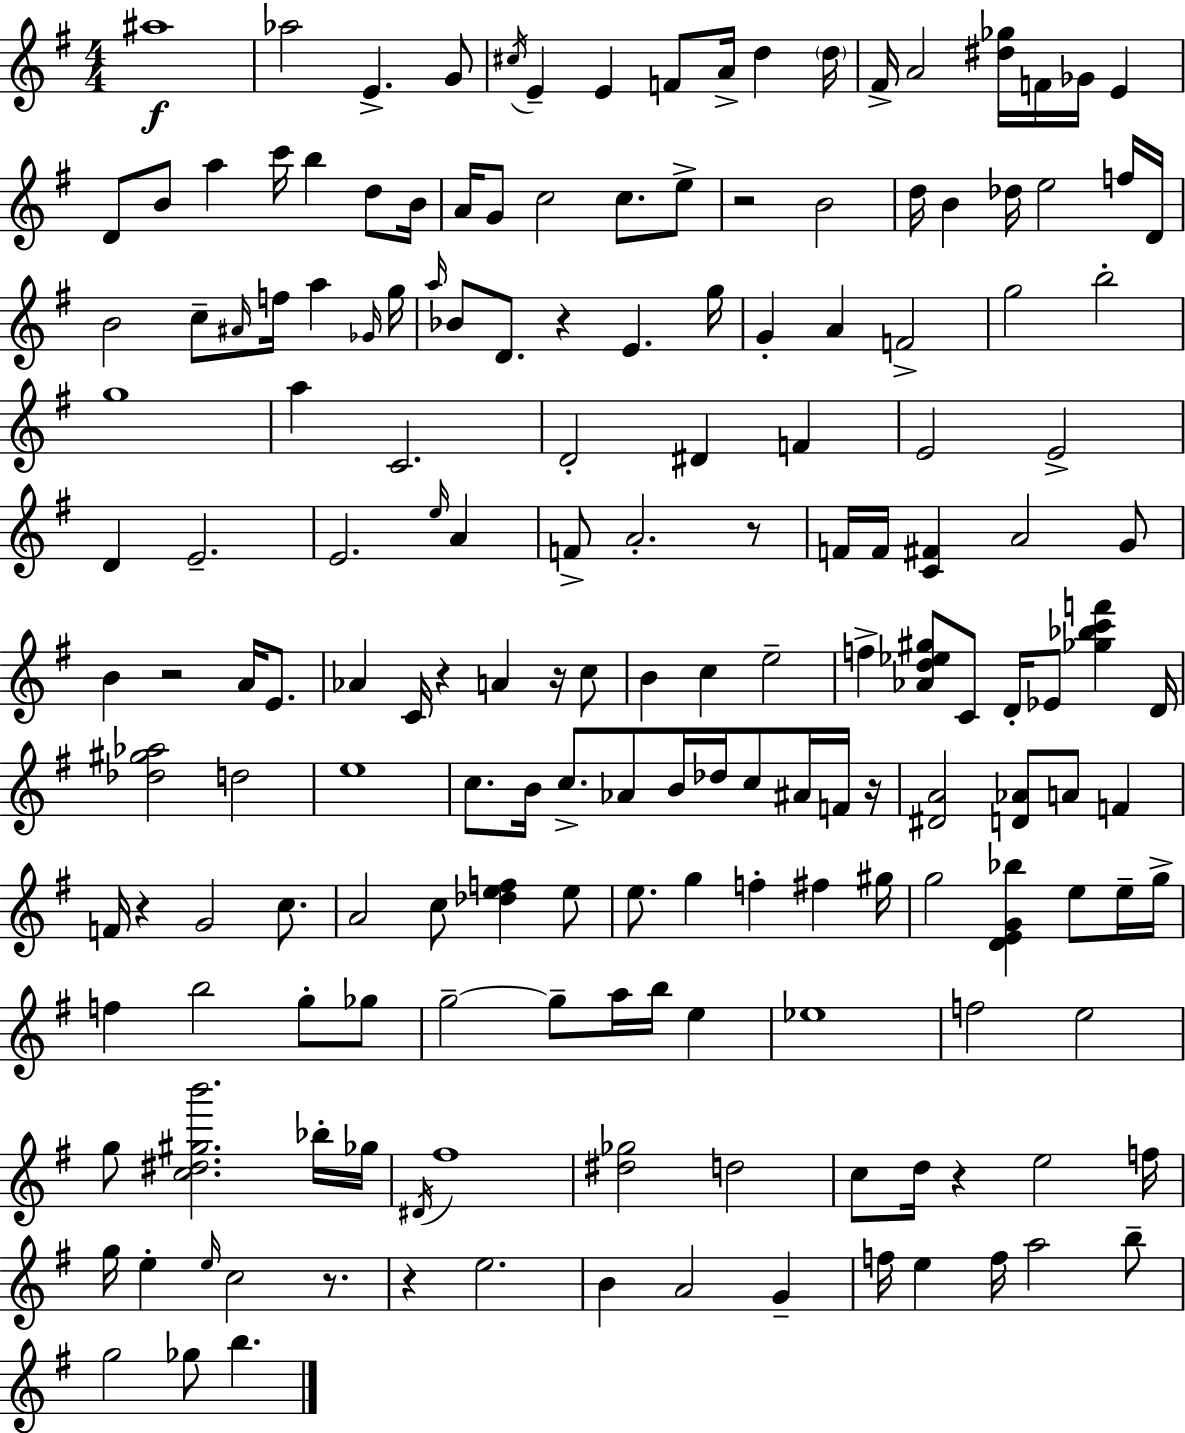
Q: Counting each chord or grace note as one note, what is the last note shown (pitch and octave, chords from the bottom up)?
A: B5